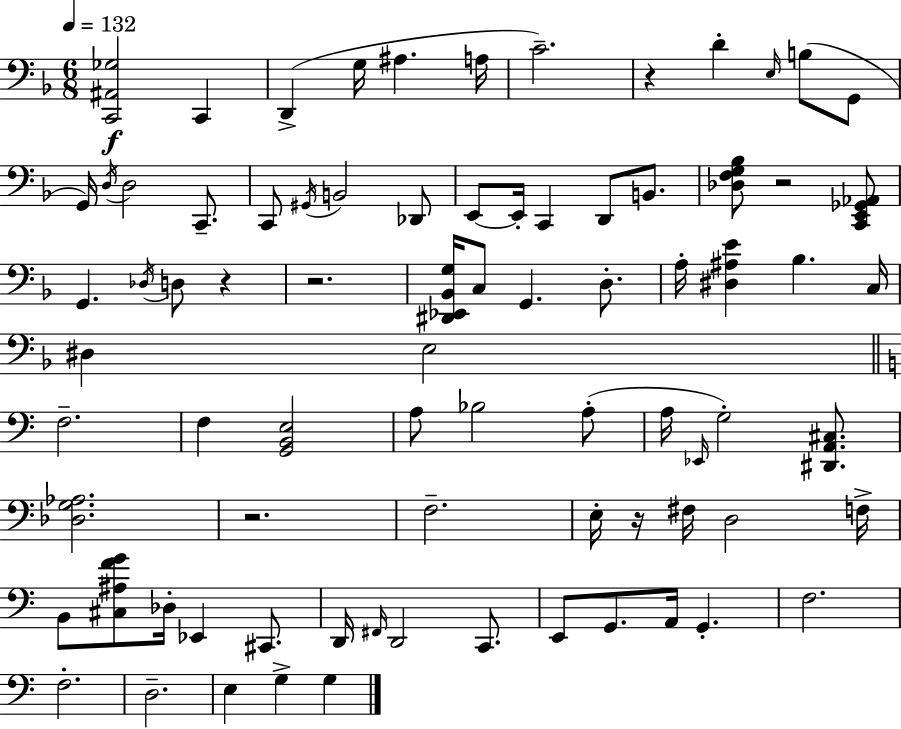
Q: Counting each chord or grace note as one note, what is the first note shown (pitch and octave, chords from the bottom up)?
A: [C2,A#2,Gb3]